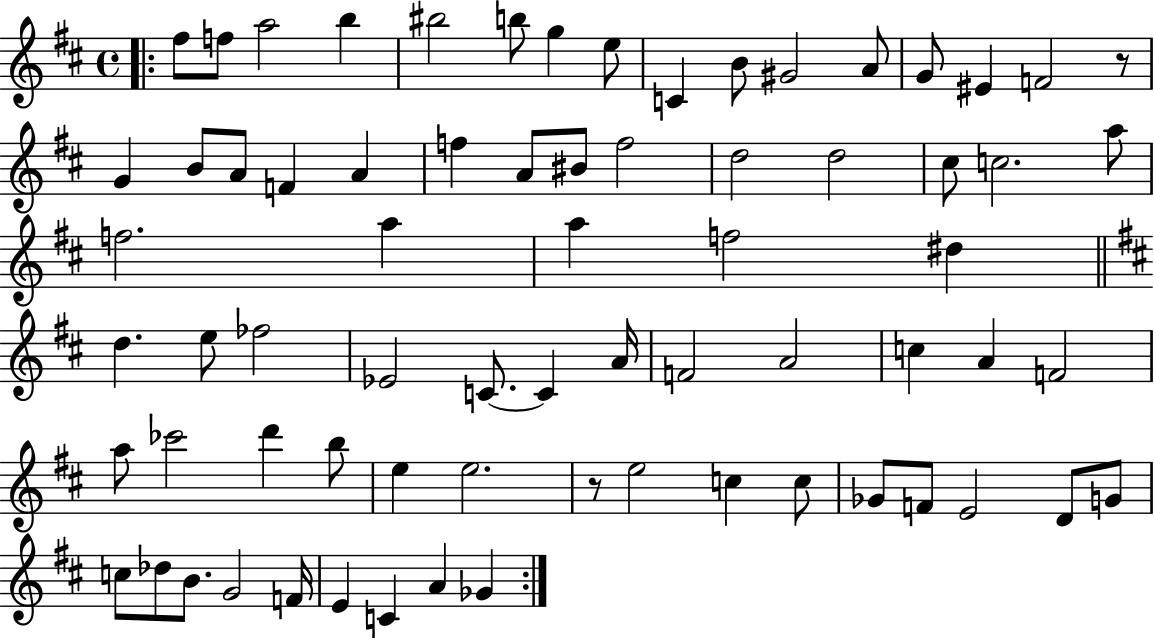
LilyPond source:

{
  \clef treble
  \time 4/4
  \defaultTimeSignature
  \key d \major
  \repeat volta 2 { \bar ".|:" fis''8 f''8 a''2 b''4 | bis''2 b''8 g''4 e''8 | c'4 b'8 gis'2 a'8 | g'8 eis'4 f'2 r8 | \break g'4 b'8 a'8 f'4 a'4 | f''4 a'8 bis'8 f''2 | d''2 d''2 | cis''8 c''2. a''8 | \break f''2. a''4 | a''4 f''2 dis''4 | \bar "||" \break \key b \minor d''4. e''8 fes''2 | ees'2 c'8.~ c'4 a'16 | f'2 a'2 | c''4 a'4 f'2 | \break a''8 ces'''2 d'''4 b''8 | e''4 e''2. | r8 e''2 c''4 c''8 | ges'8 f'8 e'2 d'8 g'8 | \break c''8 des''8 b'8. g'2 f'16 | e'4 c'4 a'4 ges'4 | }
}